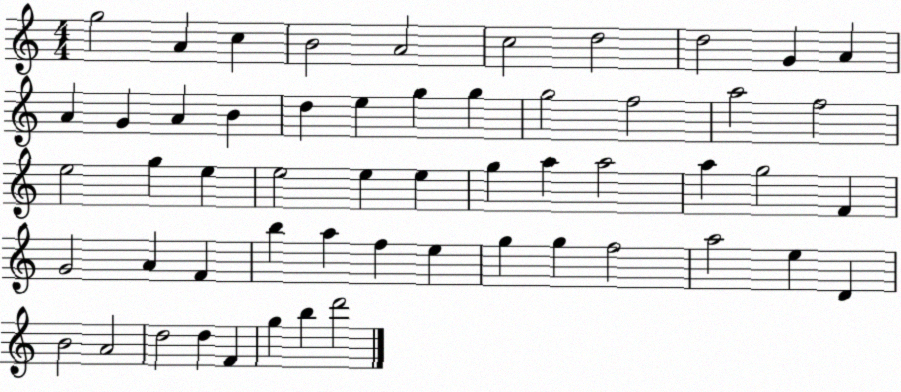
X:1
T:
M:4/4
L:1/8
K:C
g4 A2 c2 | B4 A4 | c4 d4 | d4 G2 A2 |
A2 G2 A2 B2 | d2 e2 g2 g2 | g4 f4 | a4 f4 |
e4 g2 e2 | e4 e2 e2 | g2 a2 a4 | a2 g4 F2 |
G4 A2 F2 | b2 a2 f2 e2 | g2 g2 f4 | a4 e2 D2 |
B4 A4 | d4 d2 F2 | g2 b2 d'4 |]